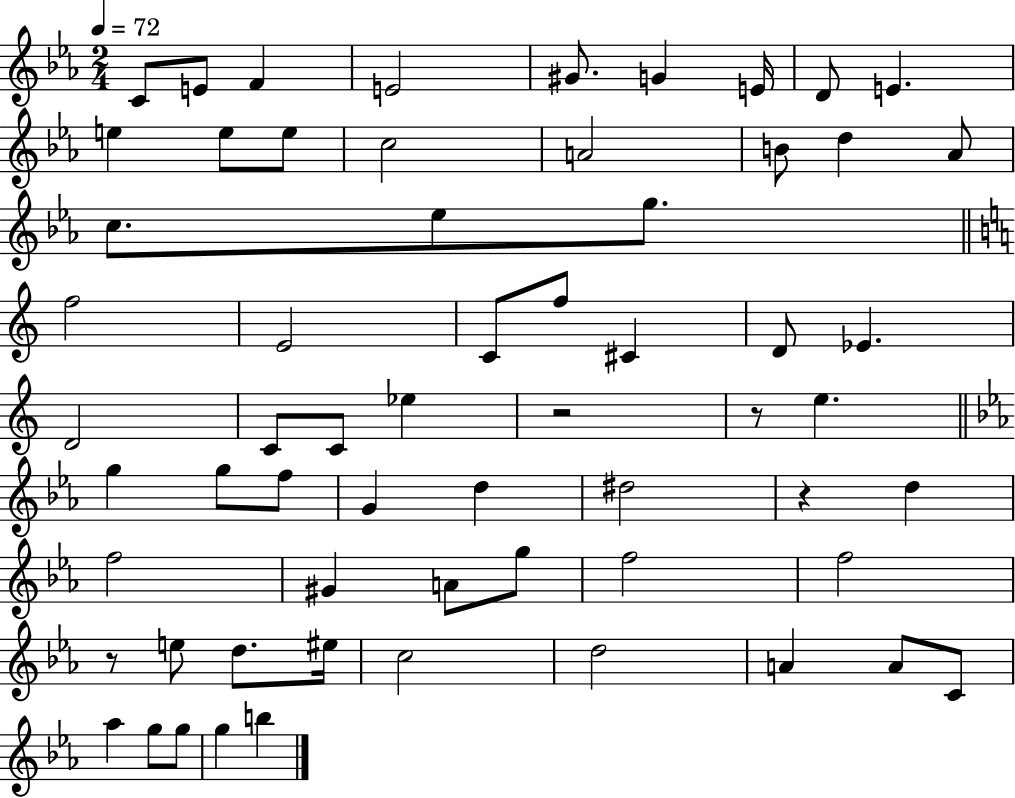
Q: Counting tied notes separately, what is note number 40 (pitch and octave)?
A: F5